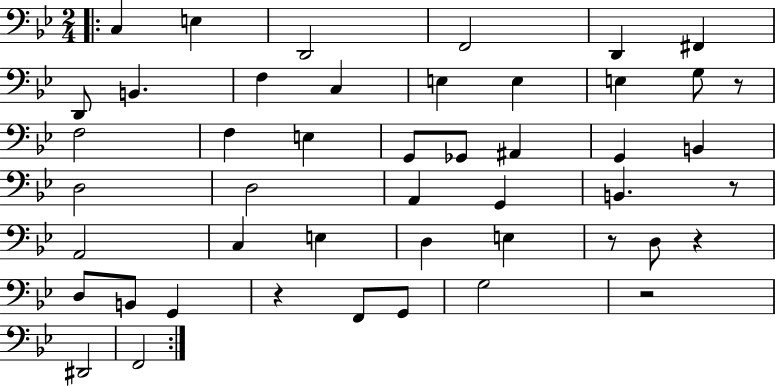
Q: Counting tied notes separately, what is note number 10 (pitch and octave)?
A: C3